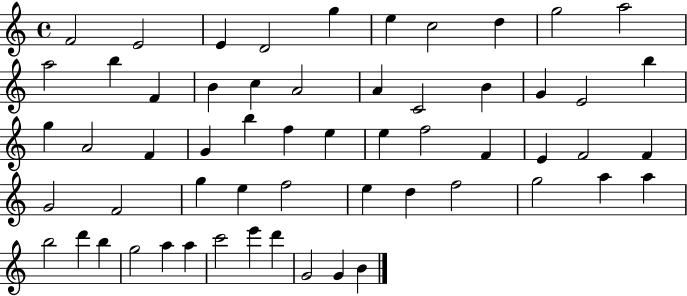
F4/h E4/h E4/q D4/h G5/q E5/q C5/h D5/q G5/h A5/h A5/h B5/q F4/q B4/q C5/q A4/h A4/q C4/h B4/q G4/q E4/h B5/q G5/q A4/h F4/q G4/q B5/q F5/q E5/q E5/q F5/h F4/q E4/q F4/h F4/q G4/h F4/h G5/q E5/q F5/h E5/q D5/q F5/h G5/h A5/q A5/q B5/h D6/q B5/q G5/h A5/q A5/q C6/h E6/q D6/q G4/h G4/q B4/q